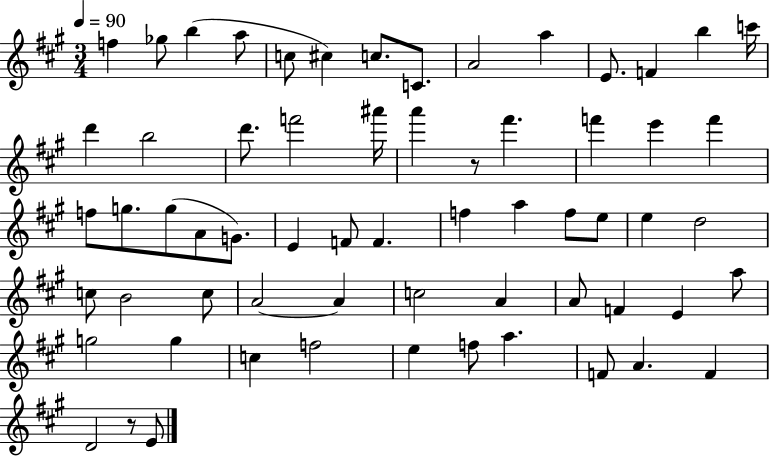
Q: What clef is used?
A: treble